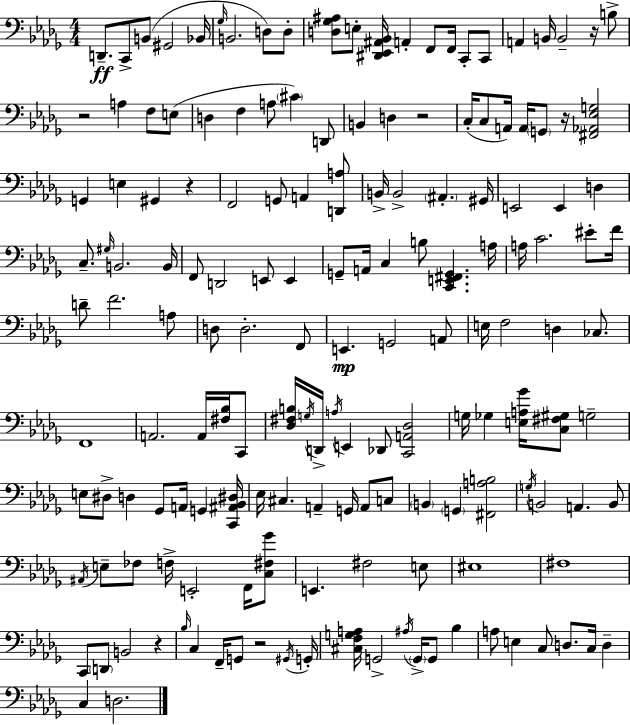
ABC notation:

X:1
T:
M:4/4
L:1/8
K:Bbm clef=bass
!ff!!tenuto!=D,,3/2 !accent!C,, (=B,, ^G,,4 _B,,/2 | {G,/2} =B,,6 =D,) .=D, | [=D,G,^A,] .=E, [^D,,_E,,^A,,B,,]/2 .=A,,2 F,, F,,/2 .C,, C,, | =A,,2 =B,,/2 !tenuto!=B,,4 z/2 !accent!=B, |
z4 =A,2 F, (=E, | =D,2 F,2 =A, ^C2) =D,, | =B,,2 =D,2 z4 | (.C,/2 C, =A,,/2) =A,,/2 =G,, z/2 [^F,,_A,,E,=G,]4 |
=G,,2 =E,2 ^G,,2 z2 | F,,4 =G,, =A,,2 [=D,,=A,] | !accent!=B,,/2 !accent!=B,,4 .^A,,3 ^G,,/2 | =E,,4 =E,,2 =D,2 |
!tenuto!C,3/2 {^G,/2} =B,,6 =B,,/2 | F,, =D,,4 =E,, =E,,2 | !tenuto!=G,, =A,,/2 C,2 =B, [C,,=E,,^F,,=G,,]3 =A,/2 | =A,/2 C6 .^E F/2 |
!tenuto!=D F6 =A, | =D, .=D,6 F,, | !mp!=E,,3 =G,,4 =A,, | =E,/2 F,4 =D,2 _C,3/2 |
F,,8 | =A,,6 =A,,/2 [^F,B,]/2 C,, | [D,^F,=B,]/2 {/=G,/2} !accent!=D,,/2 {/=A,/2} =E,,2 _D,, [C,,=A,,_D,]4 | =G,/2 _G,2 [=E,=A,_G]/2 [C,^F,^G,] !tenuto!=G,4 |
=E, !accent!^D, =D,2 G,, =A,,/2 =G,,2 [C,,^A,,B,,^D,]/2 | E,/2 ^C,3 !tenuto!=A,,2 =G,,/2 =A,, =C, | =B,,2 =G,,2 [^F,,=A,=B,]4 | {/=G,/2} =B,,4 =A,,3 =B,, |
{/^A,,/2} !tenuto!=E, _F, !accent!=F,/2 .=E,,4 =F,,/2 [C,^F,G] | =E,,3 ^F,4 =E, | ^E,8 | ^F,8 |
C,, =D,, =B,,4 z2 | {B,/2} C,2 !tenuto!F,,/2 =G,, z4 {/^G,,/2} .=G,,/2 | [^C,F,=G,=A,]/2 !accent!=G,,4 {/^A,/2} !accent!=G,,/2 =G,, B,2 | =A, =E,2 C, =D,3/2 C,/2 !tenuto!=D,2 |
C,2 =D,6 |]